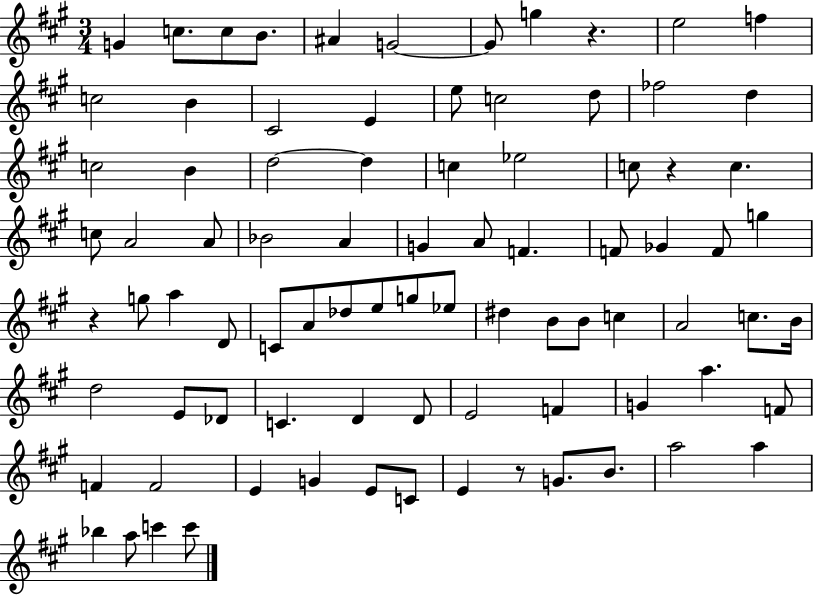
X:1
T:
M:3/4
L:1/8
K:A
=G2 =c3/2 =c B3/2 | ^A2 =G4- | =G =g2 z3 | e4 =f2 |
=c4 B2 | C4 E2 | e =c4 d | _f4 d2 |
=c4 B2 | d4- d2 | =c2 _e4 | =c z2 =c3 |
=c A4 A | _B4 A2 | =G2 A =F3 | =F _G2 =F =g2 |
z2 =g a2 D | =C A _d e =g _e | ^d2 B B =c2 | A4 =c3/2 B/2 |
d4 E _D | =C3 D2 D | E4 =F2 | =G2 a3 =F |
=F2 =F4 | E2 =G2 E =C | E2 z =G3/2 B3/2 | a4 a2 |
_b2 a =c'2 =c' |]